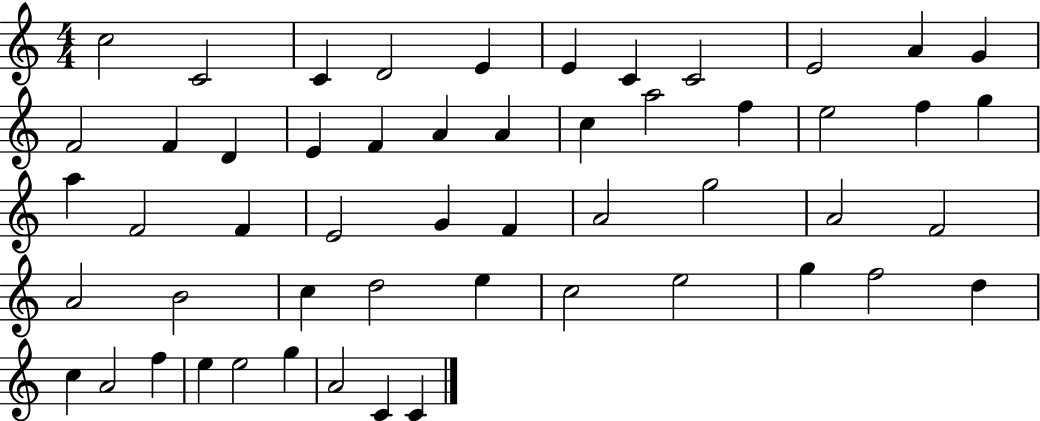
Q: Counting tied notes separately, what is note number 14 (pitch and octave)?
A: D4